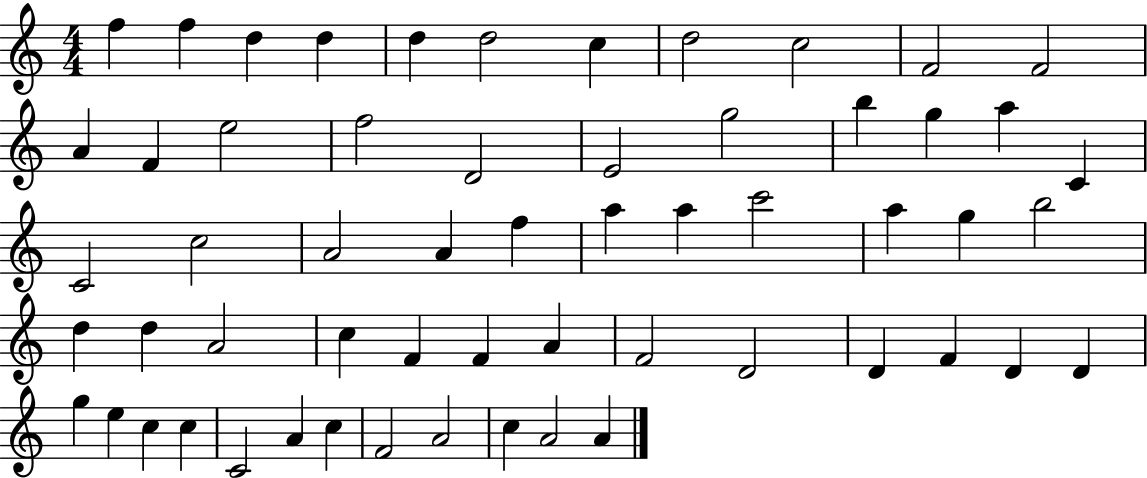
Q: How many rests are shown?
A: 0